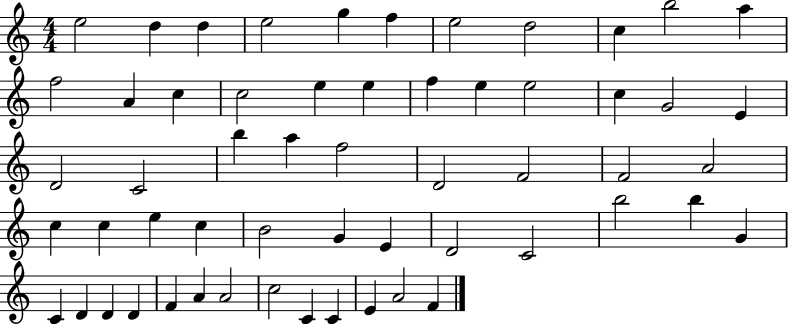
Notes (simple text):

E5/h D5/q D5/q E5/h G5/q F5/q E5/h D5/h C5/q B5/h A5/q F5/h A4/q C5/q C5/h E5/q E5/q F5/q E5/q E5/h C5/q G4/h E4/q D4/h C4/h B5/q A5/q F5/h D4/h F4/h F4/h A4/h C5/q C5/q E5/q C5/q B4/h G4/q E4/q D4/h C4/h B5/h B5/q G4/q C4/q D4/q D4/q D4/q F4/q A4/q A4/h C5/h C4/q C4/q E4/q A4/h F4/q